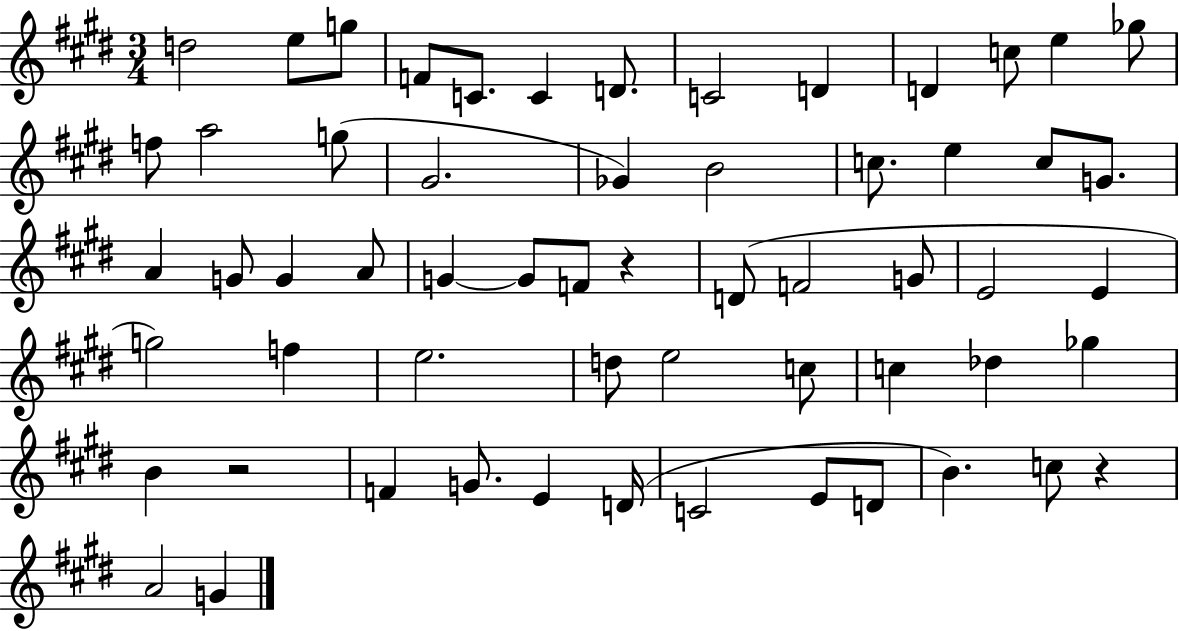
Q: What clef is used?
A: treble